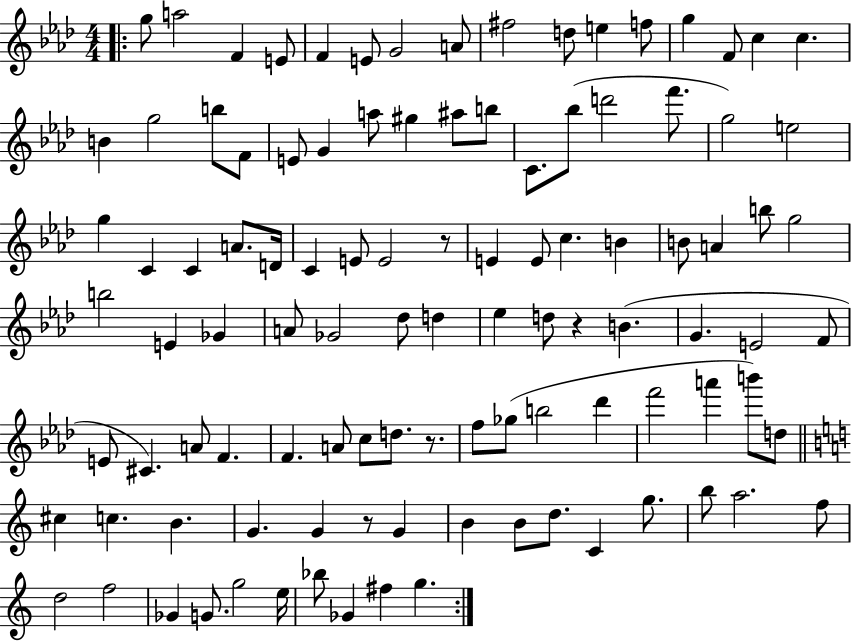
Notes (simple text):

G5/e A5/h F4/q E4/e F4/q E4/e G4/h A4/e F#5/h D5/e E5/q F5/e G5/q F4/e C5/q C5/q. B4/q G5/h B5/e F4/e E4/e G4/q A5/e G#5/q A#5/e B5/e C4/e. Bb5/e D6/h F6/e. G5/h E5/h G5/q C4/q C4/q A4/e. D4/s C4/q E4/e E4/h R/e E4/q E4/e C5/q. B4/q B4/e A4/q B5/e G5/h B5/h E4/q Gb4/q A4/e Gb4/h Db5/e D5/q Eb5/q D5/e R/q B4/q. G4/q. E4/h F4/e E4/e C#4/q. A4/e F4/q. F4/q. A4/e C5/e D5/e. R/e. F5/e Gb5/e B5/h Db6/q F6/h A6/q B6/e D5/e C#5/q C5/q. B4/q. G4/q. G4/q R/e G4/q B4/q B4/e D5/e. C4/q G5/e. B5/e A5/h. F5/e D5/h F5/h Gb4/q G4/e. G5/h E5/s Bb5/e Gb4/q F#5/q G5/q.